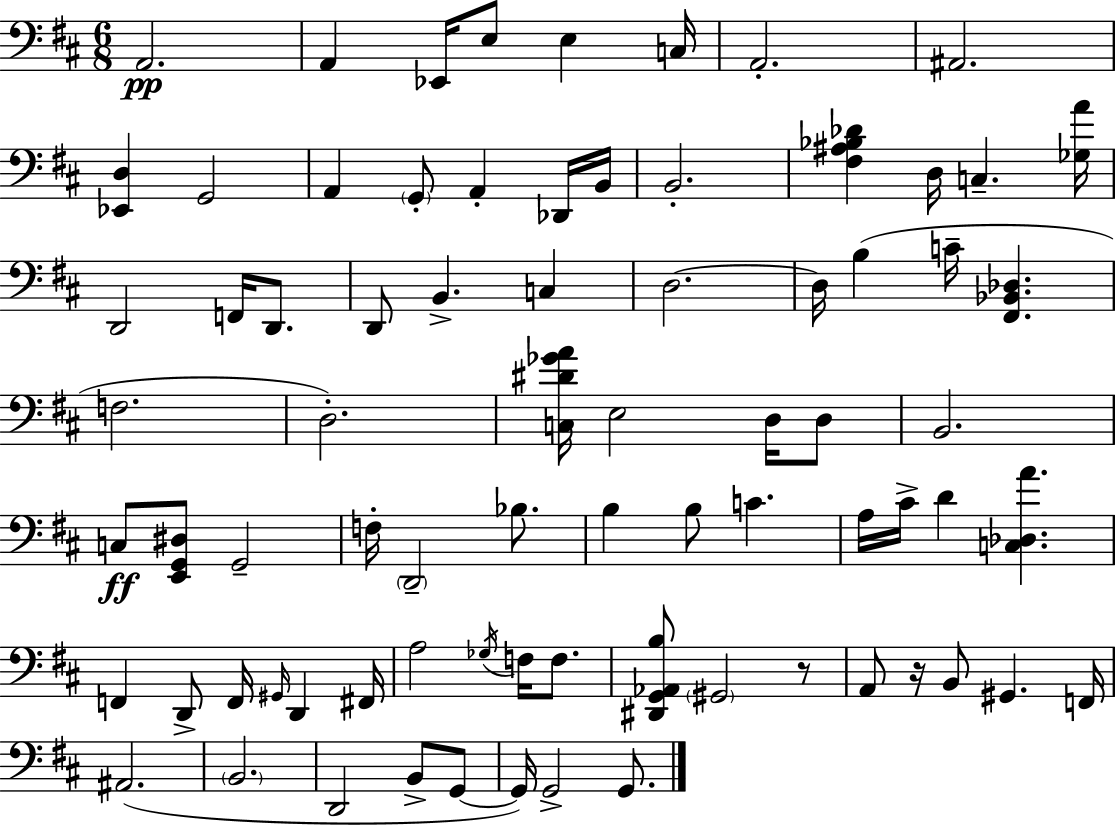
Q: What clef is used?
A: bass